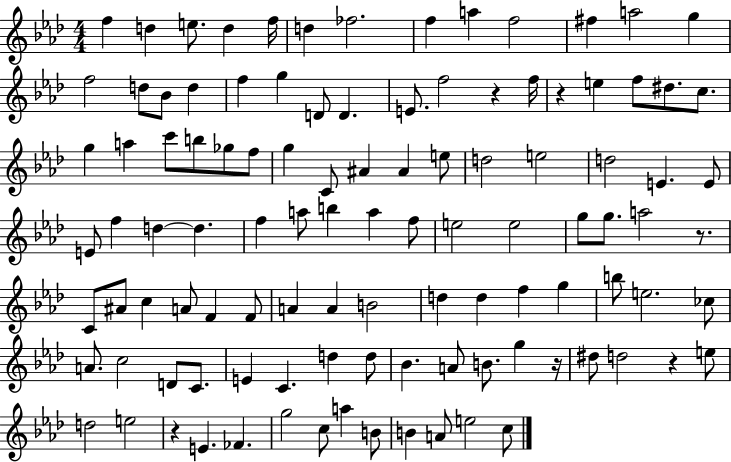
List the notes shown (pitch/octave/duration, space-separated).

F5/q D5/q E5/e. D5/q F5/s D5/q Fb5/h. F5/q A5/q F5/h F#5/q A5/h G5/q F5/h D5/e Bb4/e D5/q F5/q G5/q D4/e D4/q. E4/e. F5/h R/q F5/s R/q E5/q F5/e D#5/e. C5/e. G5/q A5/q C6/e B5/e Gb5/e F5/e G5/q C4/e A#4/q A#4/q E5/e D5/h E5/h D5/h E4/q. E4/e E4/e F5/q D5/q D5/q. F5/q A5/e B5/q A5/q F5/e E5/h E5/h G5/e G5/e. A5/h R/e. C4/e A#4/e C5/q A4/e F4/q F4/e A4/q A4/q B4/h D5/q D5/q F5/q G5/q B5/e E5/h. Cb5/e A4/e. C5/h D4/e C4/e. E4/q C4/q. D5/q D5/e Bb4/q. A4/e B4/e. G5/q R/s D#5/e D5/h R/q E5/e D5/h E5/h R/q E4/q. Fb4/q. G5/h C5/e A5/q B4/e B4/q A4/e E5/h C5/e